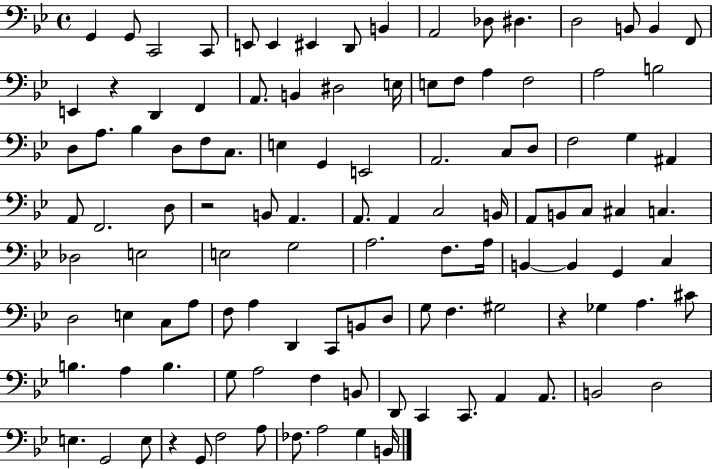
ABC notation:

X:1
T:
M:C
L:1/8
K:Bb clef=bass
G,,2 G,, C,,4 C,, | =E,, =E,,2 ^E,,2 D,, =B,,2 | A,,4 _D, ^D,3 | D,4 =B,, =B,,2 F,, |
=E,,2 z2 D,,2 F,,2 | A,,3/2 =B,,2 ^D,4 =E,/2 | =E, F, A,2 F,4 | A,4 =B,4 |
D, A,3/2 B,2 D, F, C,3/2 | =E,2 G,,2 =E,,4 | A,,6 C, D, | F,4 G,2 ^A,,2 |
A,, F,,6 D, | z4 =B,, A,,3 | A,,3/2 A,,2 C,4 =B,,/2 | A,, =B,, C, ^C,2 =C,3 |
_D,4 =E,4 | =E,4 G,4 | A,6 F,3/2 A,/2 | =B,,2- =B,,2 G,,2 C,2 |
D,4 =E,2 C, A, | F, A,2 D,,2 C,, =B,, D, | G, F,3 ^G,4 | z2 _G,2 A,3 ^C |
=B,3 A,2 =B,3 | G, A,4 F,2 =B,, | D,, C,,2 C,,3/2 A,,2 A,,3/2 | =B,,4 D,4 |
=E,3 G,,4 =E, | z2 G,, F,4 A, | _F,3/2 A,4 G,2 =B,,/2 |]